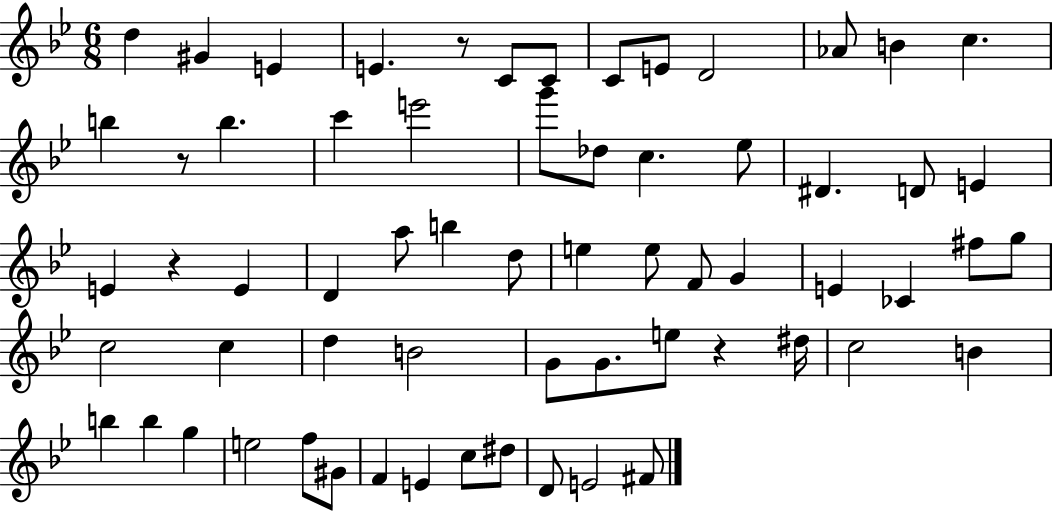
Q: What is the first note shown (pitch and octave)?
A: D5